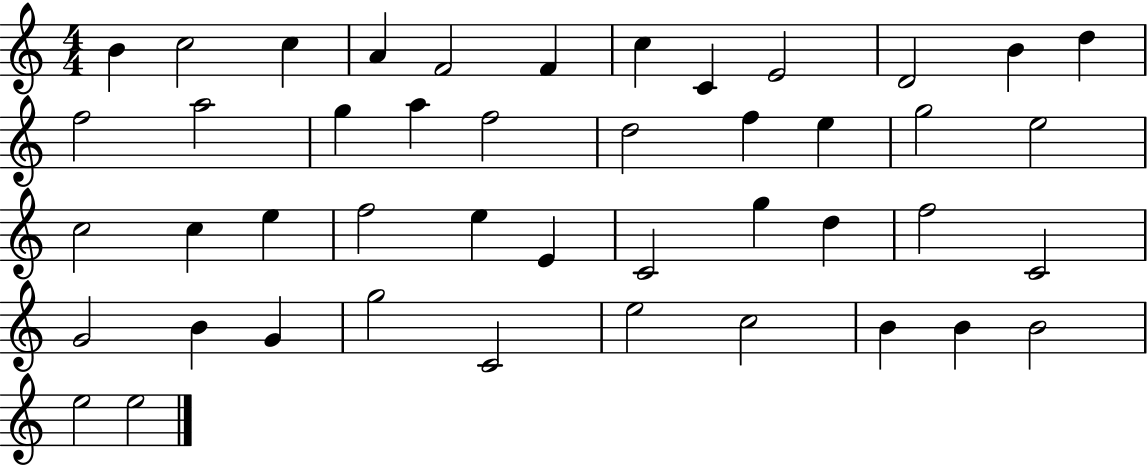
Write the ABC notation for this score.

X:1
T:
M:4/4
L:1/8
K:C
B2 c4 c2 | A2 F4 F2 | c2 C2 E4 | D4 B2 d2 |
f4 a4 | g2 a2 f4 | d4 f2 e2 | g4 e4 |
c4 c2 e2 | f4 e2 E2 | C4 g2 d2 | f4 C4 |
G4 B2 G2 | g4 C4 | e4 c4 | B2 B2 B4 |
e4 e4 |]